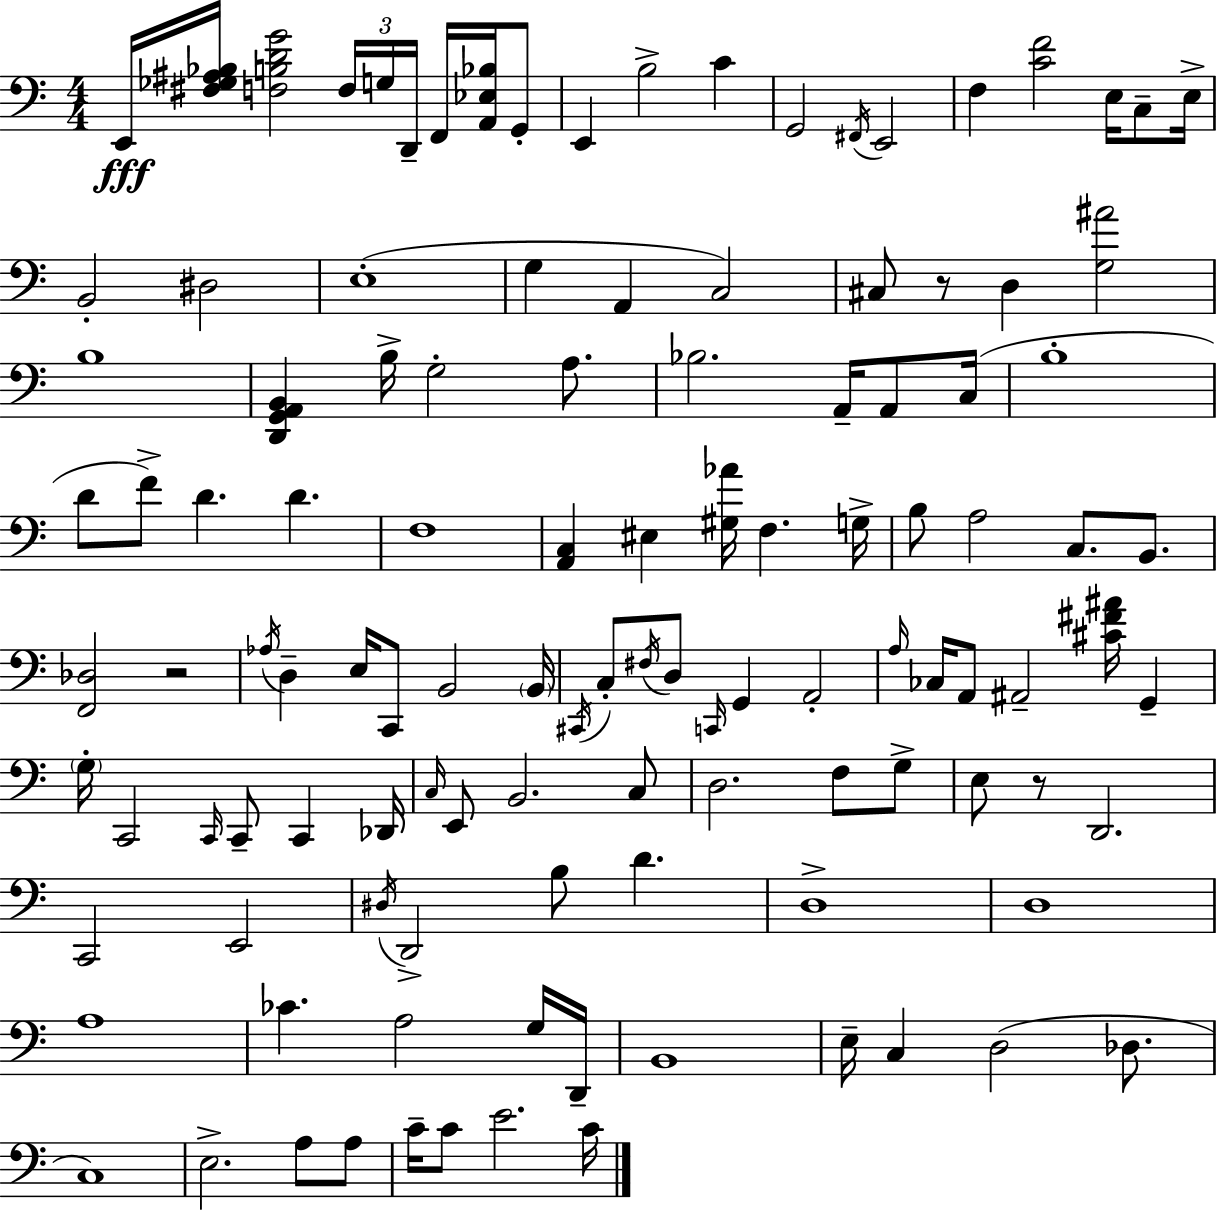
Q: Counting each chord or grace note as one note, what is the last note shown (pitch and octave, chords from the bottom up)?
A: C4